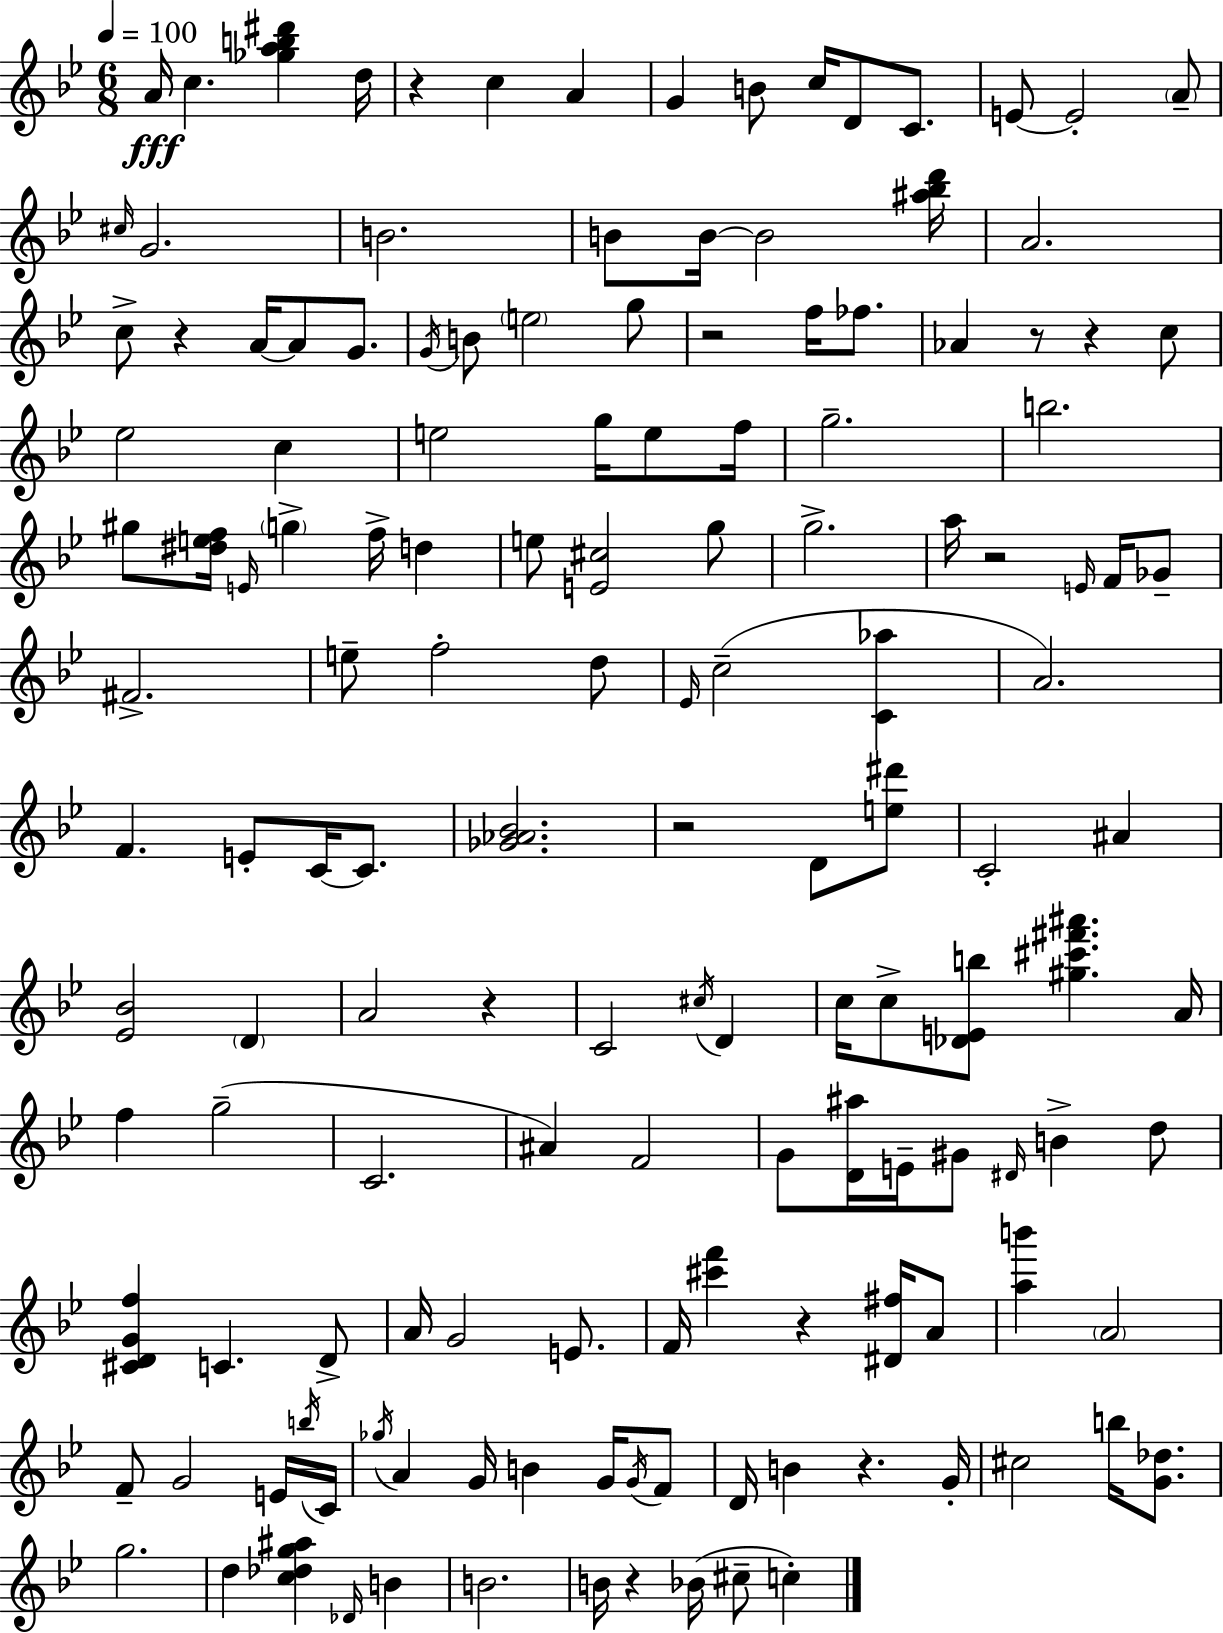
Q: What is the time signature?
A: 6/8